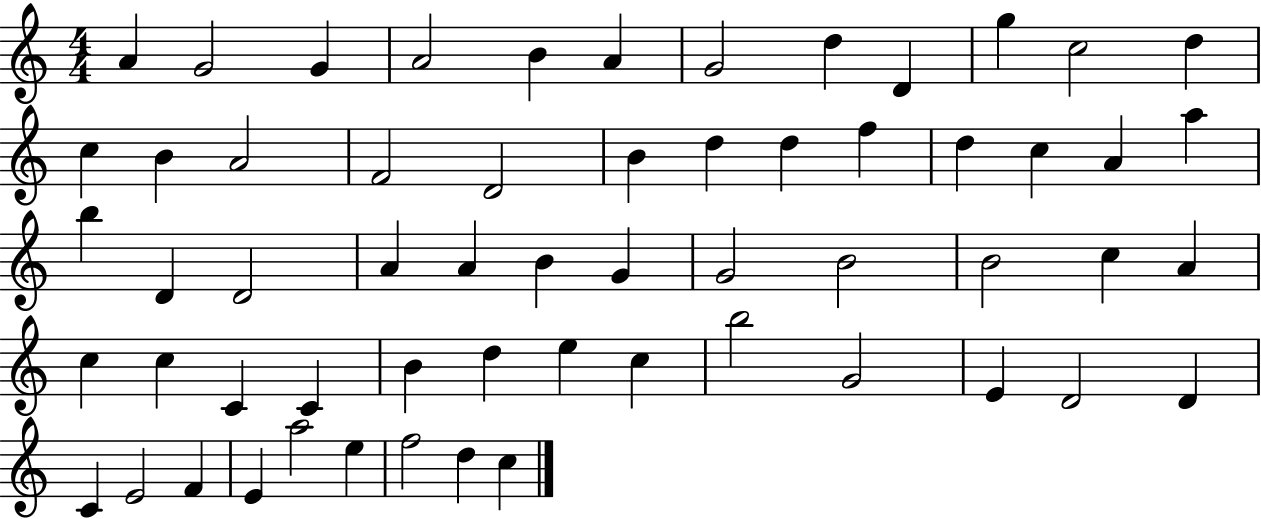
{
  \clef treble
  \numericTimeSignature
  \time 4/4
  \key c \major
  a'4 g'2 g'4 | a'2 b'4 a'4 | g'2 d''4 d'4 | g''4 c''2 d''4 | \break c''4 b'4 a'2 | f'2 d'2 | b'4 d''4 d''4 f''4 | d''4 c''4 a'4 a''4 | \break b''4 d'4 d'2 | a'4 a'4 b'4 g'4 | g'2 b'2 | b'2 c''4 a'4 | \break c''4 c''4 c'4 c'4 | b'4 d''4 e''4 c''4 | b''2 g'2 | e'4 d'2 d'4 | \break c'4 e'2 f'4 | e'4 a''2 e''4 | f''2 d''4 c''4 | \bar "|."
}